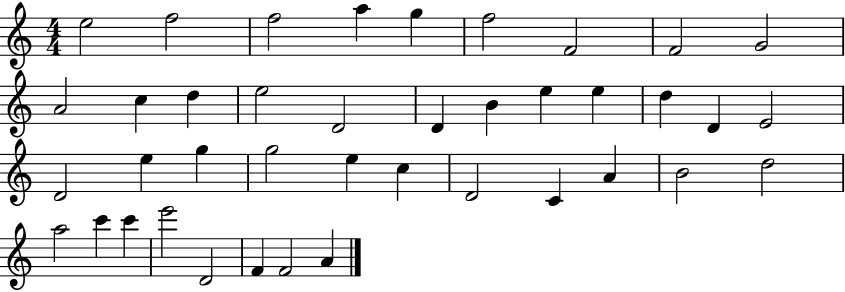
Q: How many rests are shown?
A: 0